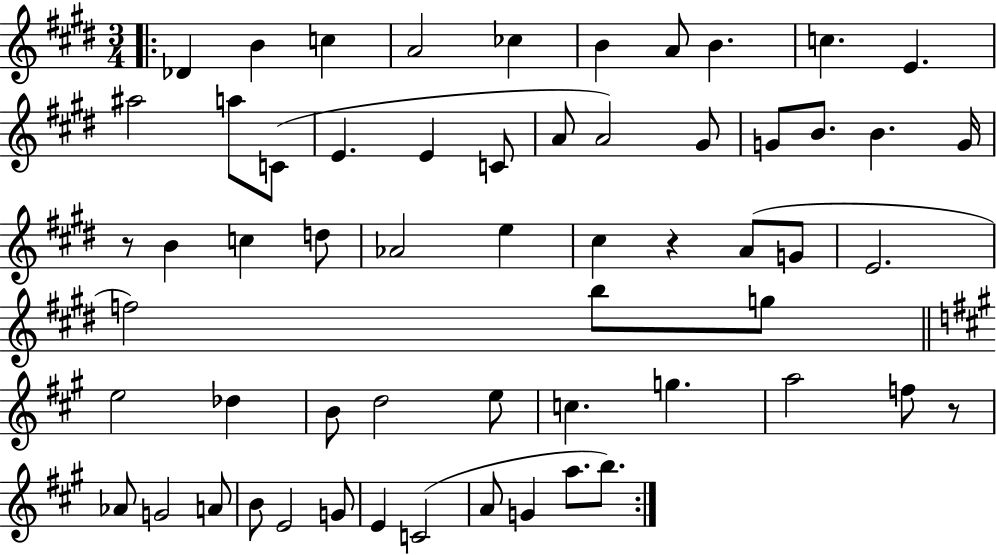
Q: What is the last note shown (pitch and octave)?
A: B5